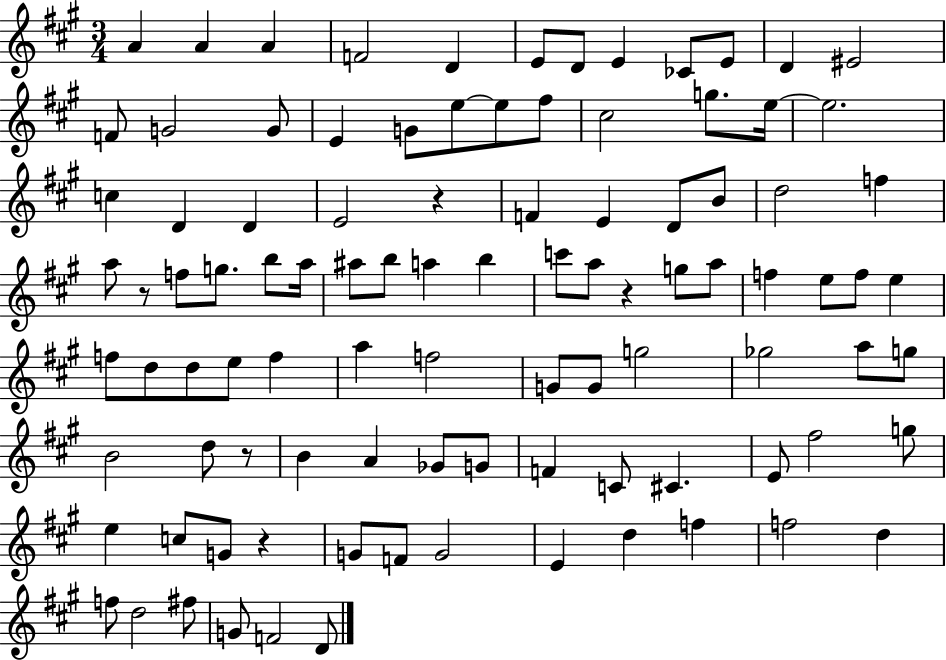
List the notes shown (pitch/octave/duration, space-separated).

A4/q A4/q A4/q F4/h D4/q E4/e D4/e E4/q Cb4/e E4/e D4/q E#4/h F4/e G4/h G4/e E4/q G4/e E5/e E5/e F#5/e C#5/h G5/e. E5/s E5/h. C5/q D4/q D4/q E4/h R/q F4/q E4/q D4/e B4/e D5/h F5/q A5/e R/e F5/e G5/e. B5/e A5/s A#5/e B5/e A5/q B5/q C6/e A5/e R/q G5/e A5/e F5/q E5/e F5/e E5/q F5/e D5/e D5/e E5/e F5/q A5/q F5/h G4/e G4/e G5/h Gb5/h A5/e G5/e B4/h D5/e R/e B4/q A4/q Gb4/e G4/e F4/q C4/e C#4/q. E4/e F#5/h G5/e E5/q C5/e G4/e R/q G4/e F4/e G4/h E4/q D5/q F5/q F5/h D5/q F5/e D5/h F#5/e G4/e F4/h D4/e